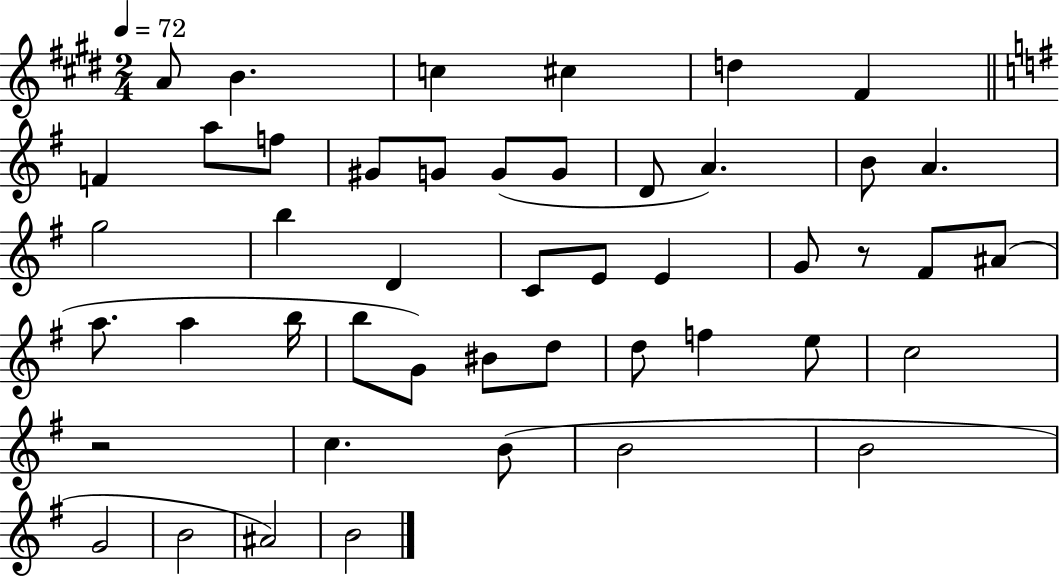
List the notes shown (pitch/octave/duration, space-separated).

A4/e B4/q. C5/q C#5/q D5/q F#4/q F4/q A5/e F5/e G#4/e G4/e G4/e G4/e D4/e A4/q. B4/e A4/q. G5/h B5/q D4/q C4/e E4/e E4/q G4/e R/e F#4/e A#4/e A5/e. A5/q B5/s B5/e G4/e B#4/e D5/e D5/e F5/q E5/e C5/h R/h C5/q. B4/e B4/h B4/h G4/h B4/h A#4/h B4/h